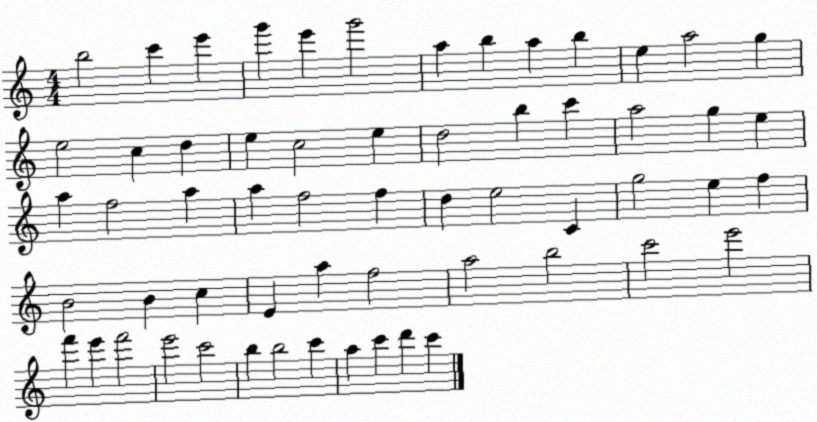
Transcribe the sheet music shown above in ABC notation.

X:1
T:
M:4/4
L:1/8
K:C
b4 c'2 e'2 | g'2 e'2 g'4 | a2 b2 a2 b2 | e2 a4 g2 |
e4 c2 d2 | e2 c4 e2 | d4 b2 c'2 | a4 g2 e2 |
a2 f4 a2 | a2 f4 f2 | d2 e4 C2 | g4 e2 f2 |
B4 B2 c2 | E2 a2 f4 | a4 b4 | c'4 e'4 |
f'2 e'2 f'4 | e'4 c'4 | b2 b4 c'2 | a2 c'2 d'2 c'2 |]